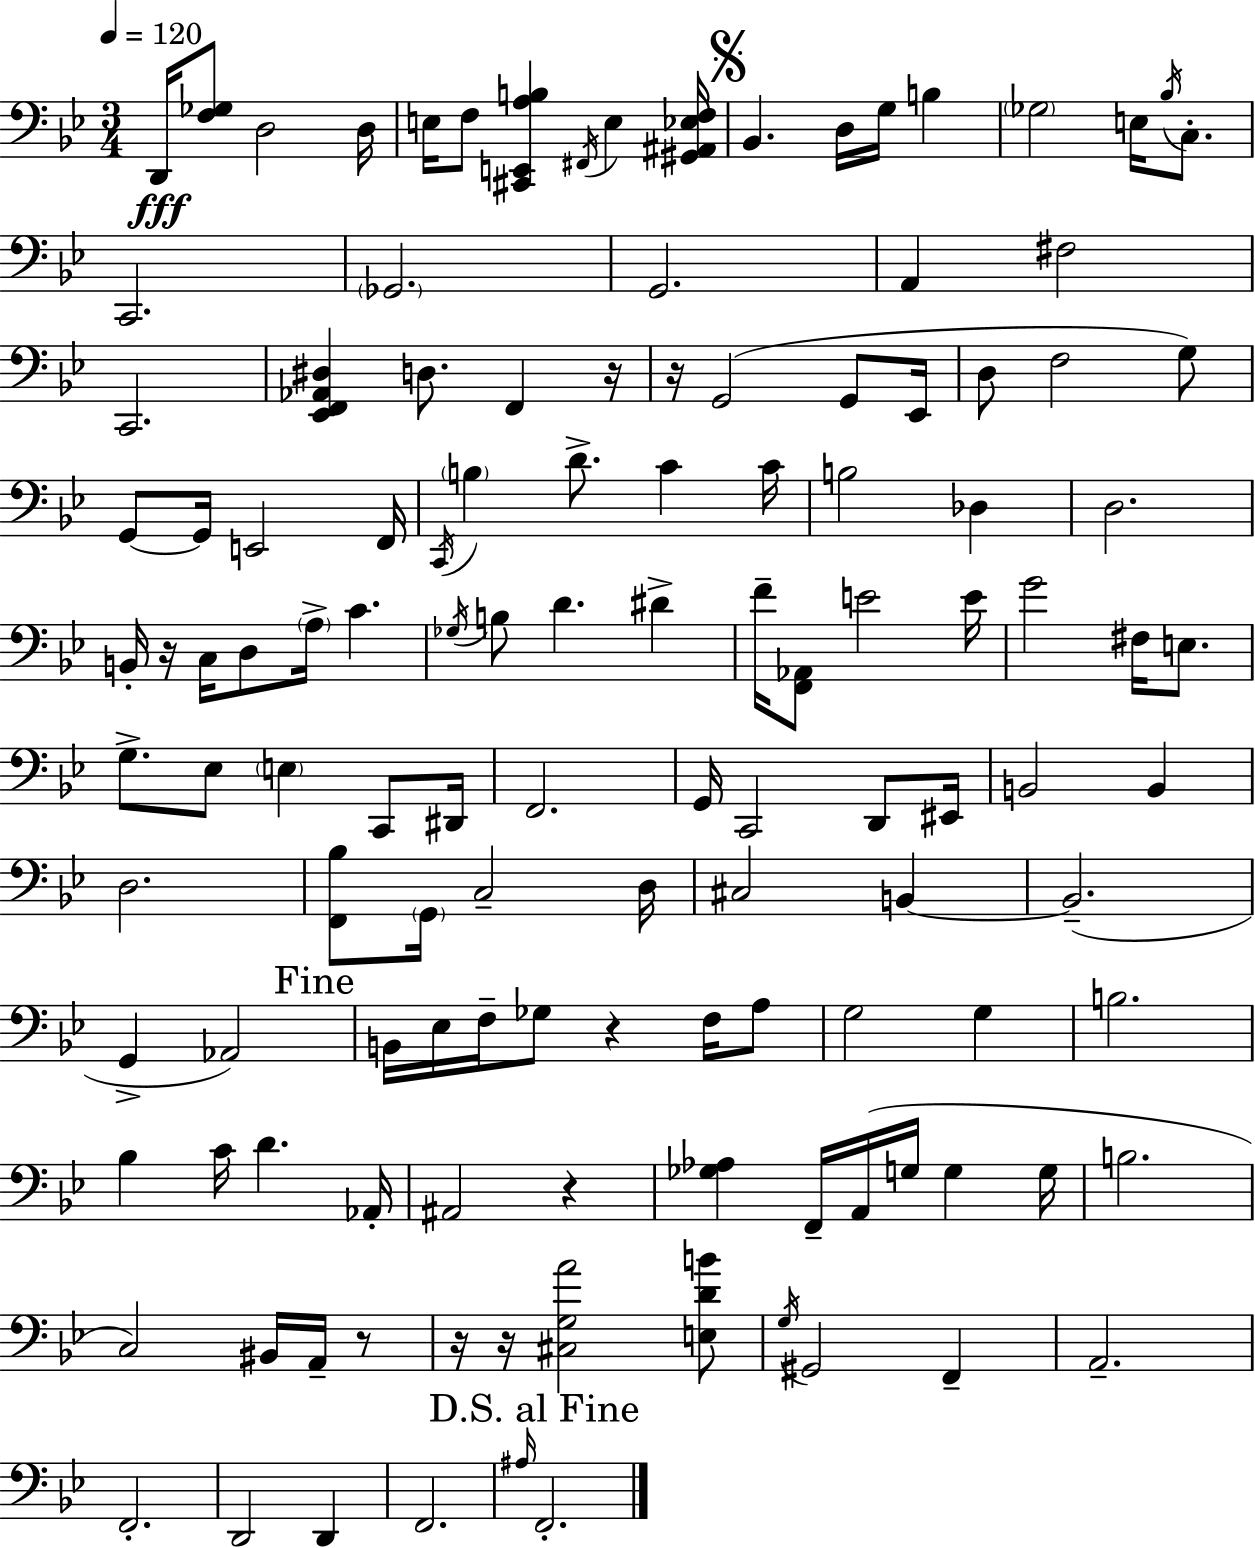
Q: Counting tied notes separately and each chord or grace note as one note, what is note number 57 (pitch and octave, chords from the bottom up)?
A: E4